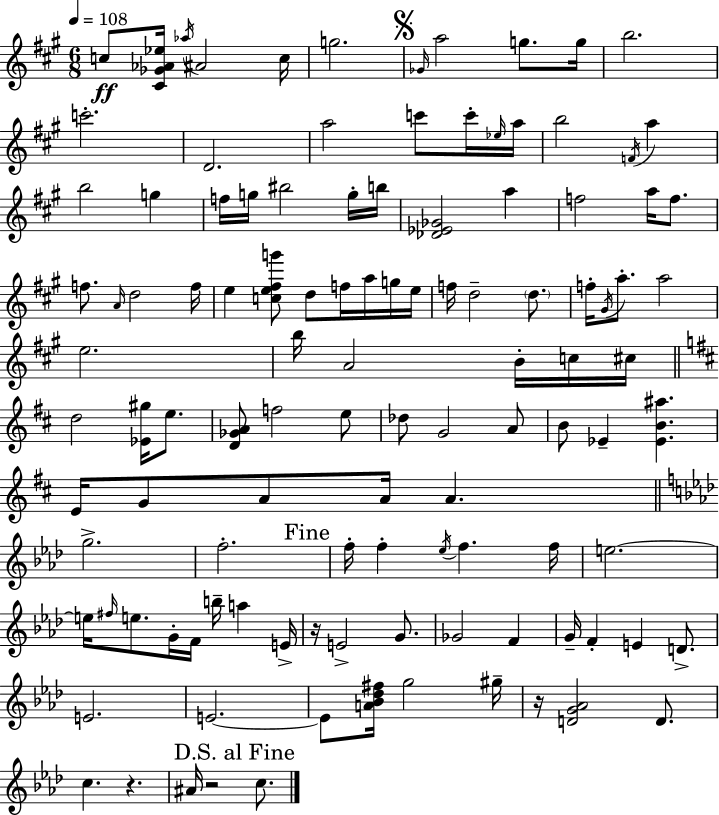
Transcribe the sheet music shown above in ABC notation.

X:1
T:
M:6/8
L:1/8
Q:1/4=108
K:A
!ff!=c [^C_G_A_e]/2 {/_a/2} ^A4 =c/2 | =g6 !segno!| {_G/2} a4 =g3/2 =g/2 | b6 |
.=c'6 | D6 | a4 =c' .=c'/2 {_e/2} a/2 | b4 {/=F/2} a2 |
b4 =g2 | =f/2 =g/2 ^b4 .=g/2 =b/2 | [_D_E_G]4 a2 | =f4 a/2 =f3/2 |
=f3/2 {A/2} d4 =f/2 | e2 [=cef=g'] d =f/2 a/2 =g/2 e/2 | =f/2 !tenuto!d4 d3/2 | .=f/2 {/G/2} .a3/2 a4 |
e6 | b/2 A4 .B/2 =c/2 ^c/2 ||
K:D
d4 [_E^g]/2 =e3/2 | [D_GA] =f4 e | _d G4 A | B !tenuto!_E2 [_EB^a]3 |
E/2 G A A/2 A3 ||
K:Fm
!accent!g6 | .f6 "^Fine"| .f/2 .f2 {/e/2} f3 f/2 | =e6- |
=e/2 {^f/2} =e3/2 .G/2 =F/2 !tenuto!=b/2 =a2 !accent!=E/2 | z/2 !accent!=E4 G3/2 | _G4 F2 | !tenuto!G/2 .F2 =E2 !accent!=D3/2 |
=E6 | =E6- | =E [=ABd^f]/2 g4 !tenuto!^g/2 | z/2 [=DGA]4 =D3/2 |
c3 z3 | ^A/2 z4 c3/2 "^D.S. al Fine"|]